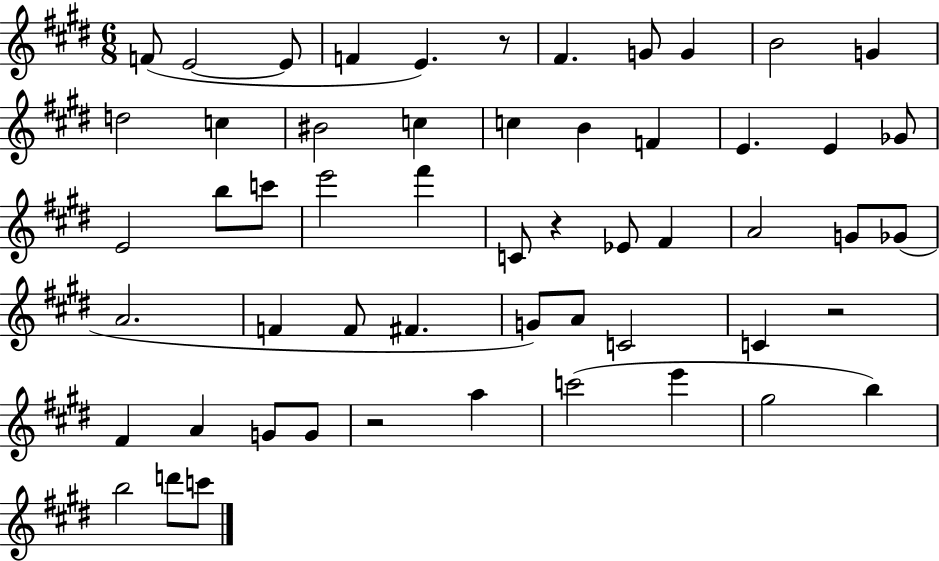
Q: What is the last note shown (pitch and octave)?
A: C6